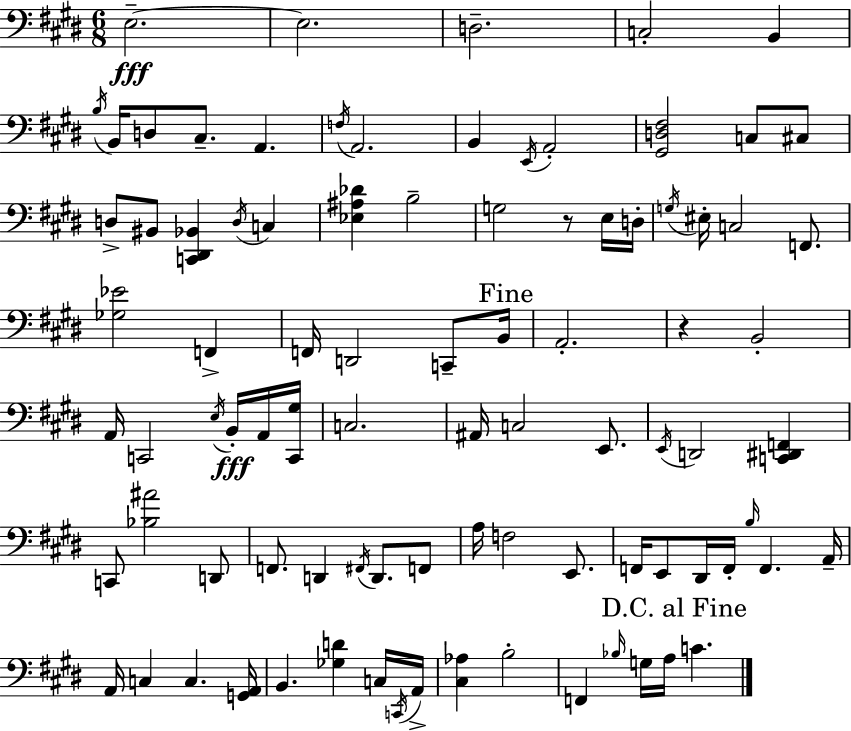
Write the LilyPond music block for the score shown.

{
  \clef bass
  \numericTimeSignature
  \time 6/8
  \key e \major
  e2.--~\fff | e2. | d2.-- | c2-. b,4 | \break \acciaccatura { b16 } b,16 d8 cis8.-- a,4. | \acciaccatura { f16 } a,2. | b,4 \acciaccatura { e,16 } a,2-. | <gis, d fis>2 c8 cis8 | \break d8-> bis,8 <c, dis, bes,>4 \acciaccatura { d16 } c4 | <ees ais des'>4 b2-- | g2 r8 e16 d16-. | \acciaccatura { g16 } eis16-. c2 f,8. | \break <ges ees'>2 f,4-> | f,16 d,2 c,8-- b,16 | \once \override Score.RehearsalMark.break-visibility = #begin-of-line-invisible \once \override Score.RehearsalMark.self-alignment-X = #RIGHT \mark "Fine" a,2.-. | r4 b,2-. | \break a,16 c,2 \acciaccatura { e16 }\fff b,16-. a,16 <c, gis>16 | c2. | ais,16 c2 e,8. | \acciaccatura { e,16 } d,2 <c, dis, f,>4 | \break c,8 <bes ais'>2 d,8 | f,8. d,4 \acciaccatura { fis,16 } d,8. f,8 | a16 f2 e,8. | f,16 e,8 dis,16 f,16-. \grace { b16 } f,4. a,16-- | \break a,16 c4 c4. <g, a,>16 | b,4. <ges d'>4 c16 \acciaccatura { c,16 } a,16-> | <cis aes>4 b2-. | f,4 \grace { bes16 } g16 a16 c'4. | \break \once \override Score.RehearsalMark.break-visibility = #begin-of-line-invisible \once \override Score.RehearsalMark.self-alignment-X = #RIGHT \mark "D.C. al Fine" \bar "|."
}